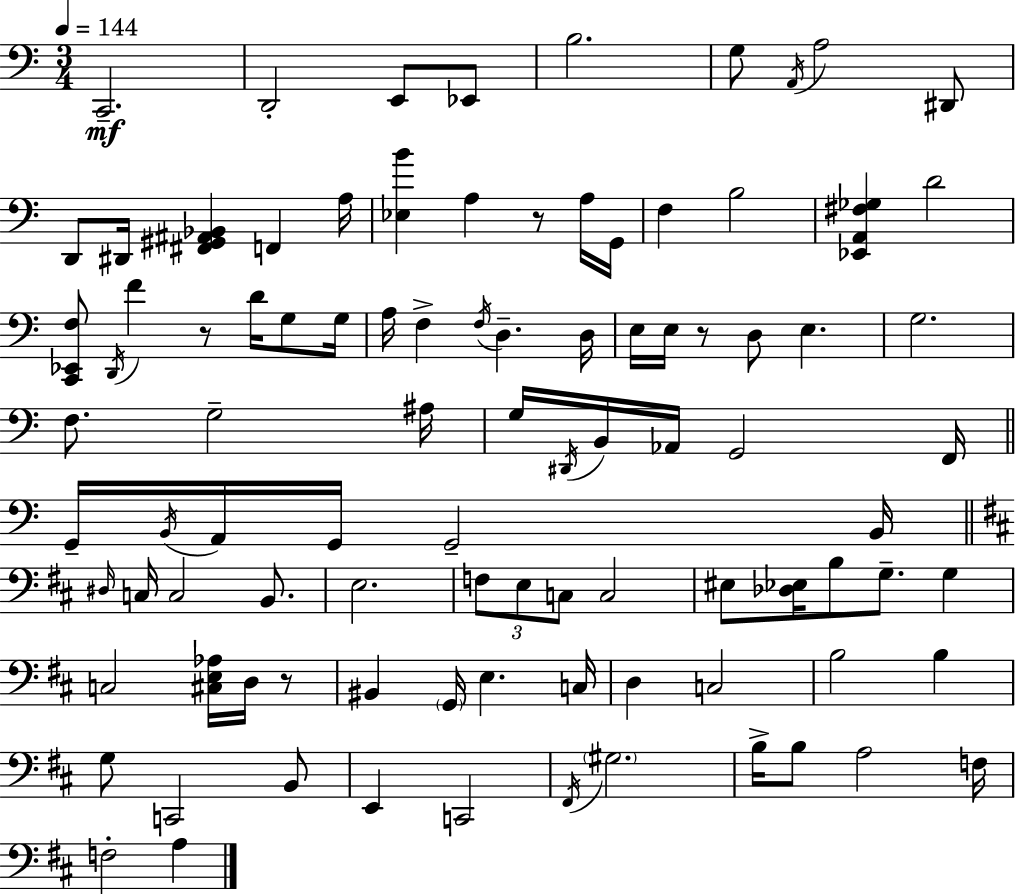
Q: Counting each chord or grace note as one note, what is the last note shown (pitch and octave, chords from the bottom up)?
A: A3